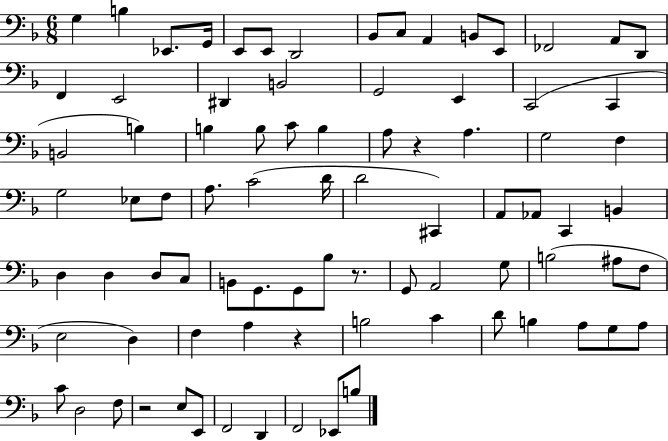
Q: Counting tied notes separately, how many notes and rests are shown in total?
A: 84